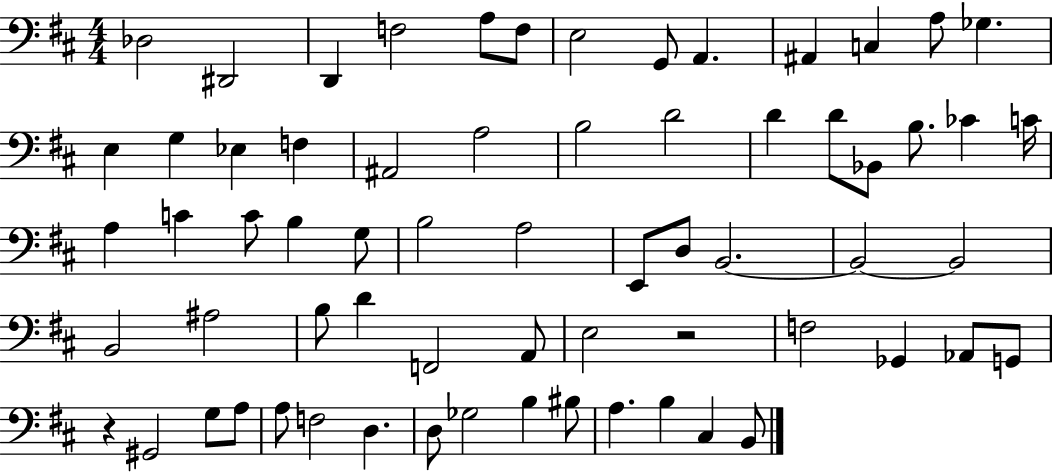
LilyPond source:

{
  \clef bass
  \numericTimeSignature
  \time 4/4
  \key d \major
  des2 dis,2 | d,4 f2 a8 f8 | e2 g,8 a,4. | ais,4 c4 a8 ges4. | \break e4 g4 ees4 f4 | ais,2 a2 | b2 d'2 | d'4 d'8 bes,8 b8. ces'4 c'16 | \break a4 c'4 c'8 b4 g8 | b2 a2 | e,8 d8 b,2.~ | b,2~ b,2 | \break b,2 ais2 | b8 d'4 f,2 a,8 | e2 r2 | f2 ges,4 aes,8 g,8 | \break r4 gis,2 g8 a8 | a8 f2 d4. | d8 ges2 b4 bis8 | a4. b4 cis4 b,8 | \break \bar "|."
}